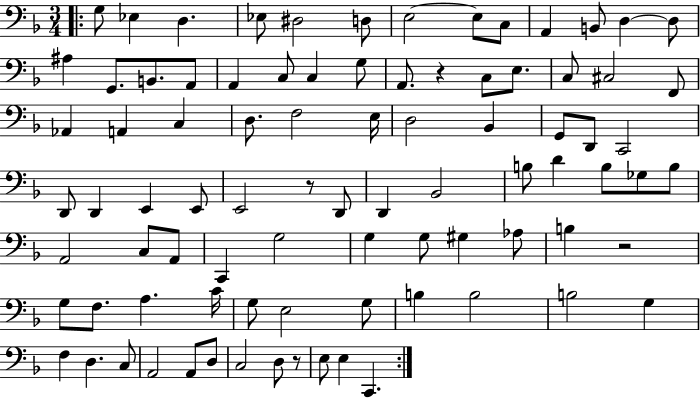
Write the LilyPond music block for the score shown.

{
  \clef bass
  \numericTimeSignature
  \time 3/4
  \key f \major
  \repeat volta 2 { \bar ".|:" g8 ees4 d4. | ees8 dis2 d8 | e2~ e8 c8 | a,4 b,8 d4~ d8 | \break ais4 g,8. b,8. a,8 | a,4 c8 c4 g8 | a,8. r4 c8 e8. | c8 cis2 f,8 | \break aes,4 a,4 c4 | d8. f2 e16 | d2 bes,4 | g,8 d,8 c,2 | \break d,8 d,4 e,4 e,8 | e,2 r8 d,8 | d,4 bes,2 | b8 d'4 b8 ges8 b8 | \break a,2 c8 a,8 | c,4 g2 | g4 g8 gis4 aes8 | b4 r2 | \break g8 f8. a4. c'16 | g8 e2 g8 | b4 b2 | b2 g4 | \break f4 d4. c8 | a,2 a,8 d8 | c2 d8 r8 | e8 e4 c,4. | \break }
}